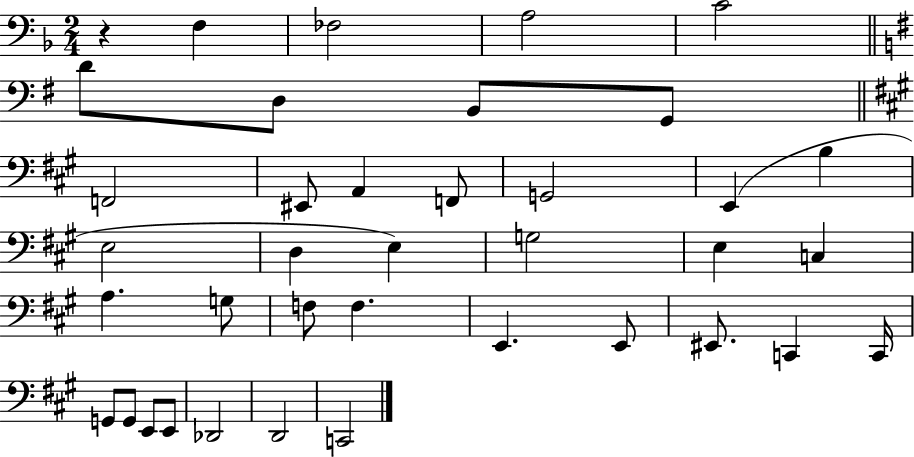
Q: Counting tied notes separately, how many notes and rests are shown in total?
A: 38